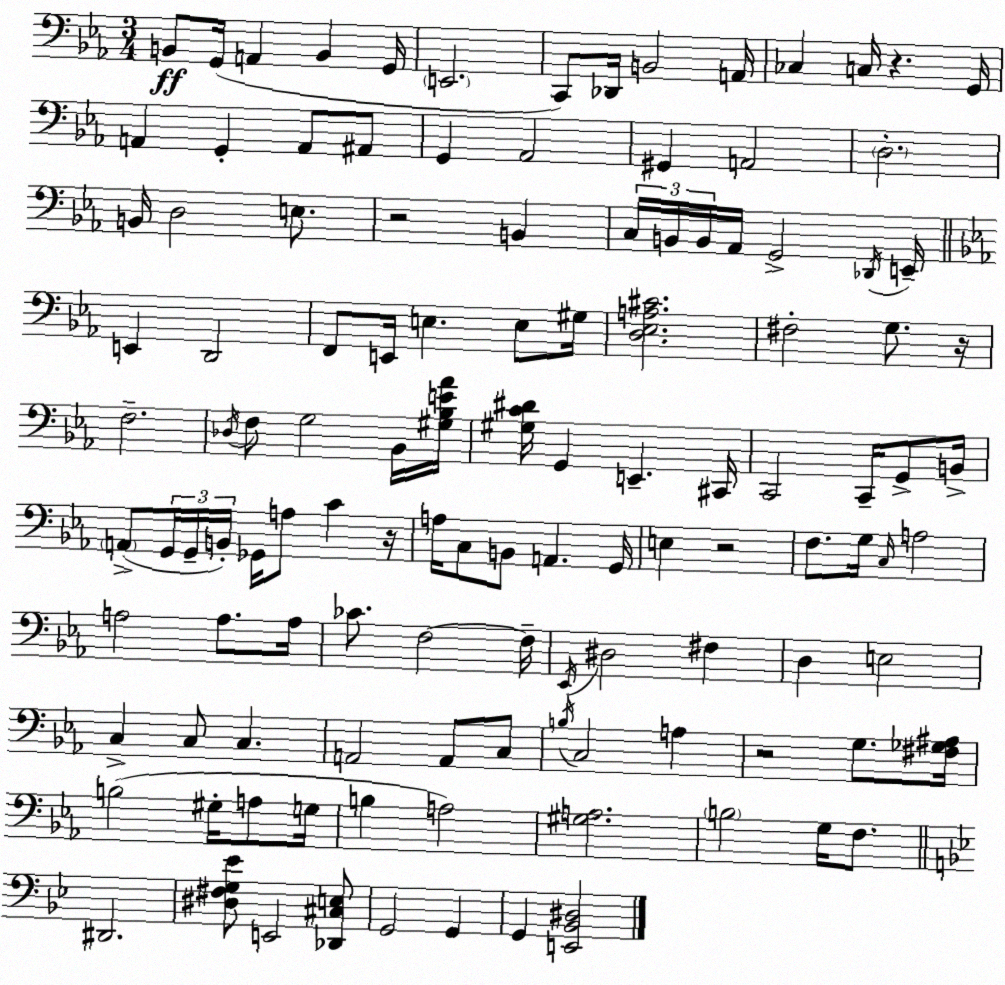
X:1
T:
M:3/4
L:1/8
K:Eb clef=bass
!ff!=B,, (G,,/2 =A,,2 =B,,2 G,,/2 | =E,,6 | C,,) _D,,/2 =B,,4 =A,,/2 | _C,2 =C,/2 z3 G,,/2 |
=A,,2 .G,,2 =A,, ^A,, | G,,2 A,,4 | ^G,,2 =A,,4 | .D,6 |
=B,,/2 D,4 =E,3/2 | z4 =B,,2 | (3C,/2 =B,,/2 =B,,/2 A,,/2 !accent!G,,4 {/_D,,/2} !tenuto!=E,,/2 ||
K:Eb clef=bass
=E,,2 D,,4 | F,, =E,,/2 =E,3 =E, ^G,/2 | [D,E,=A,^C]6 | .^F,4 G,3/2 z/2 |
!tenuto!F,6 | {/_D,/2} F, G,4 B,,/2 [^G,B,=EA]/2 | [^G,C^D]/2 =G,,2 !tenuto!=E,,3 ^C,,/2 | C,,4 !tenuto!C,,/2 !accent!G,, !accent!=B,,/2 |
(!accent!=A,, (3G,,/2 !tenuto!G,,/2 .=B,,/2) _G,,/2 =A, C2 z/2 | =A,/2 C, =B,, =A,,3 G,,/2 | =E,2 z4 | F,3/2 G,/2 {C,/2} =A,4 |
=A,4 =A,3/2 =A,/2 | _C3/2 F,4- !tenuto!F,/2 | {/E,,/2} ^D,4 ^F,2 | D,2 =E,4 |
!accent!C,2 C, C,3 | =A,,4 =A,, C, | {/=B,/2} C,4 =A,2 | z4 G,3/2 [^F,_G,^A,]/2 |
(=B,4 .^G,/2 =A, =G,/2 | =B,2 =A,4) | [^G,=A,]6 | =B,4 G,/2 F,3/2 ||
K:Gm clef=bass
^D,,6 | [^D,^F,G,E] =E,,4 [_D,,^C,=E,] | G,,4 G,,2 | G,,2 [=E,,B,,^D,]4 |]